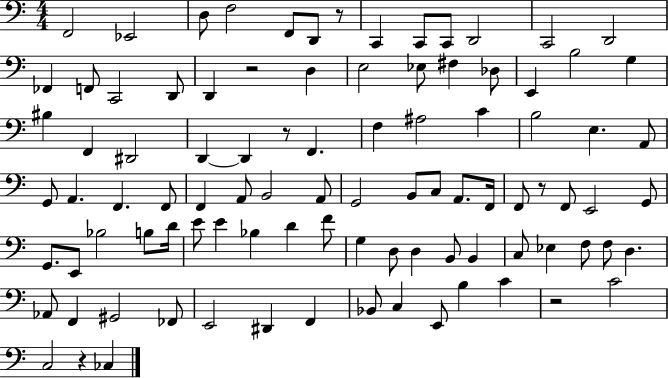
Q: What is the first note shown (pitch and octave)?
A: F2